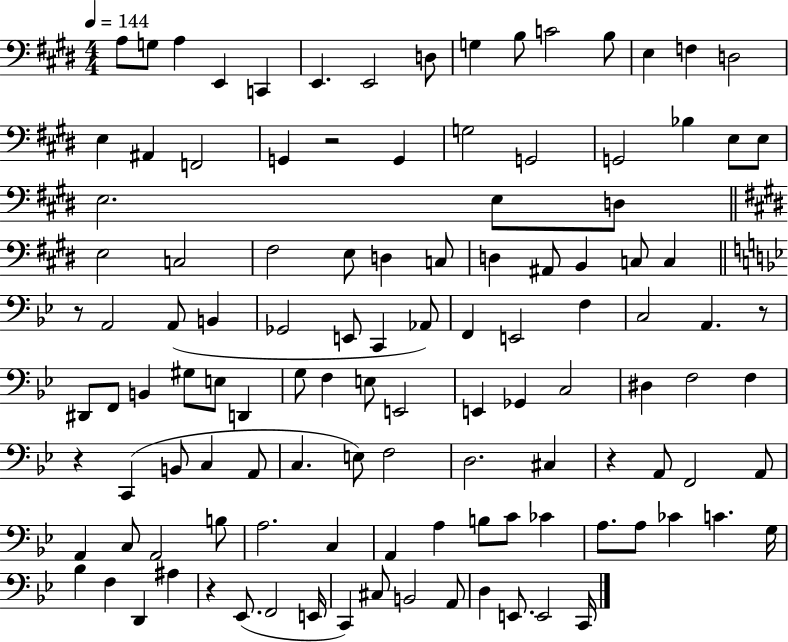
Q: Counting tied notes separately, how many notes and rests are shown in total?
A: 117